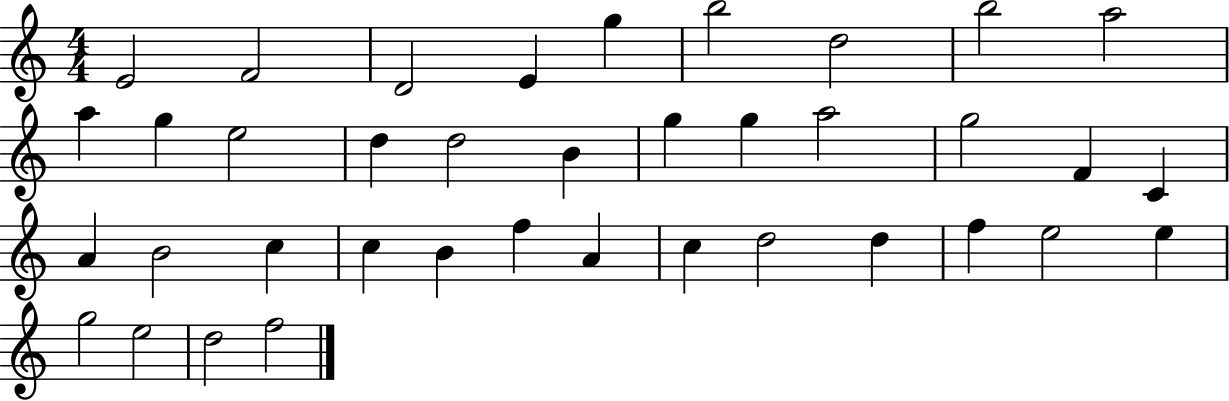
{
  \clef treble
  \numericTimeSignature
  \time 4/4
  \key c \major
  e'2 f'2 | d'2 e'4 g''4 | b''2 d''2 | b''2 a''2 | \break a''4 g''4 e''2 | d''4 d''2 b'4 | g''4 g''4 a''2 | g''2 f'4 c'4 | \break a'4 b'2 c''4 | c''4 b'4 f''4 a'4 | c''4 d''2 d''4 | f''4 e''2 e''4 | \break g''2 e''2 | d''2 f''2 | \bar "|."
}